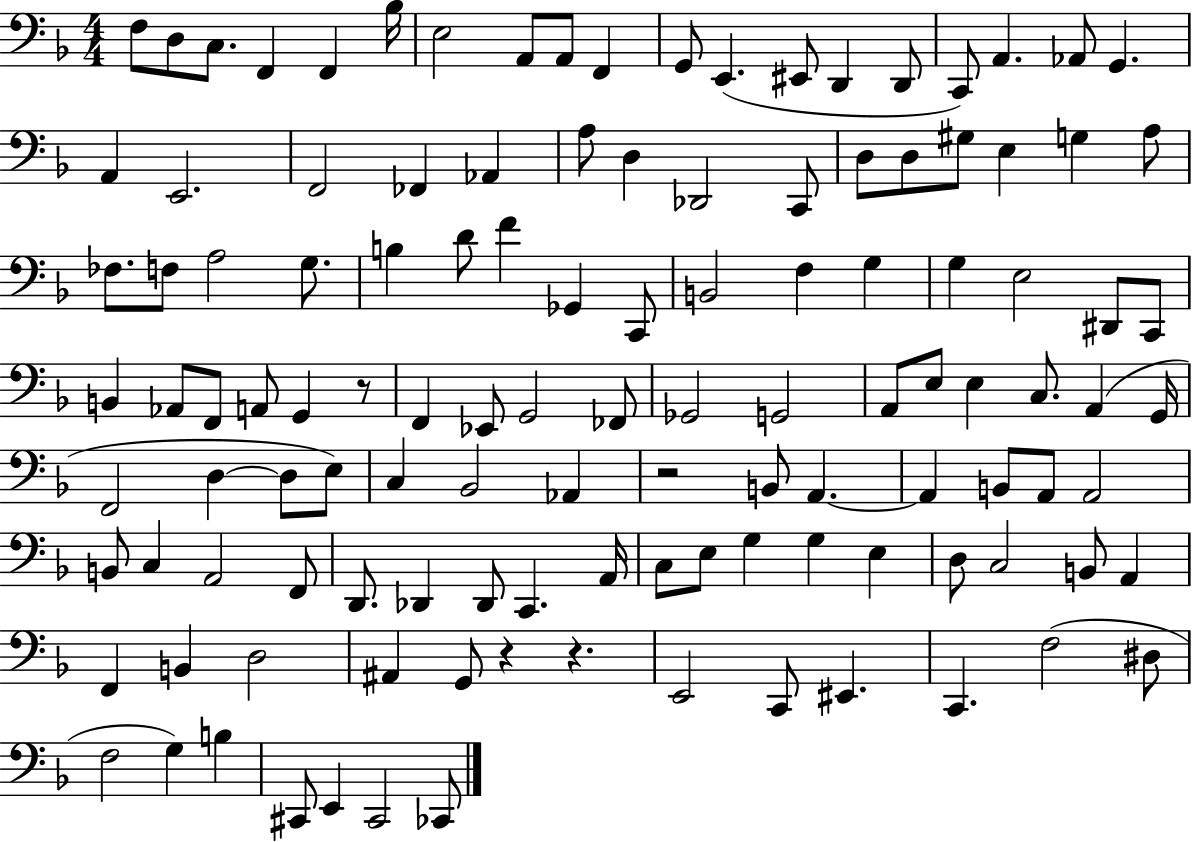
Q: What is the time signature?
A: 4/4